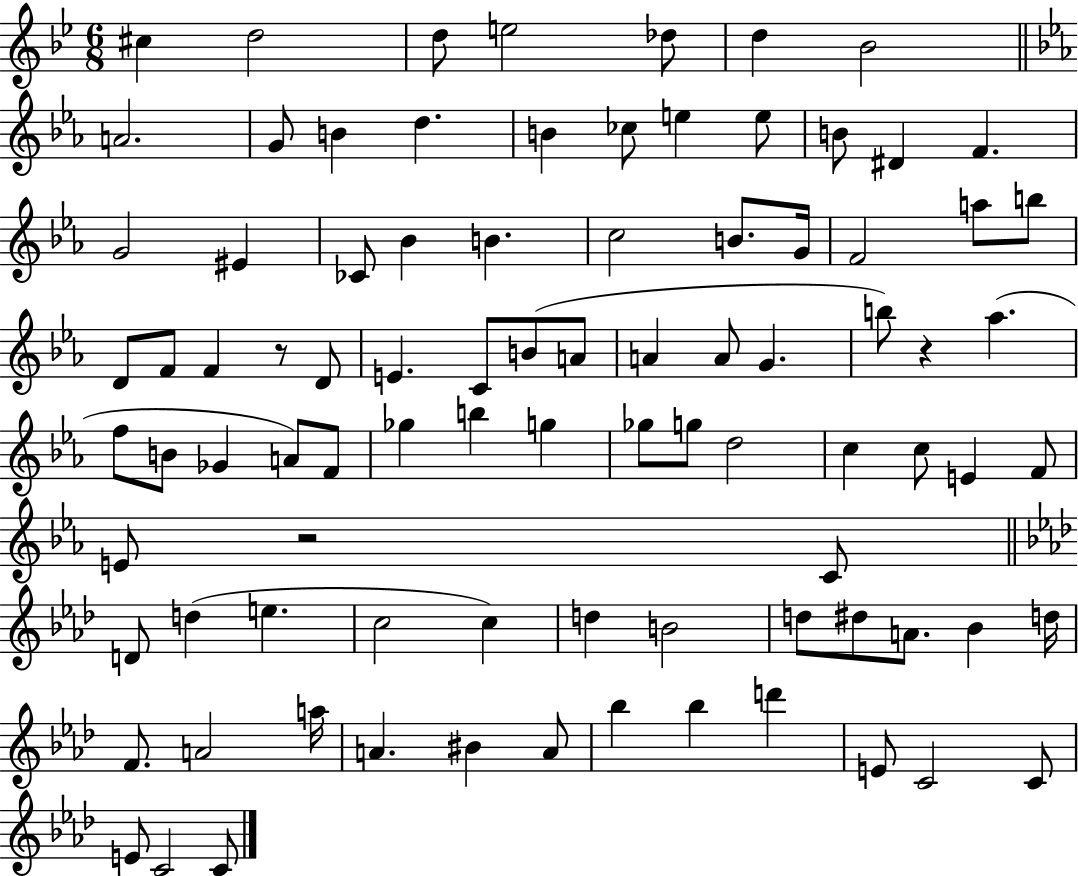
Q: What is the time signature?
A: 6/8